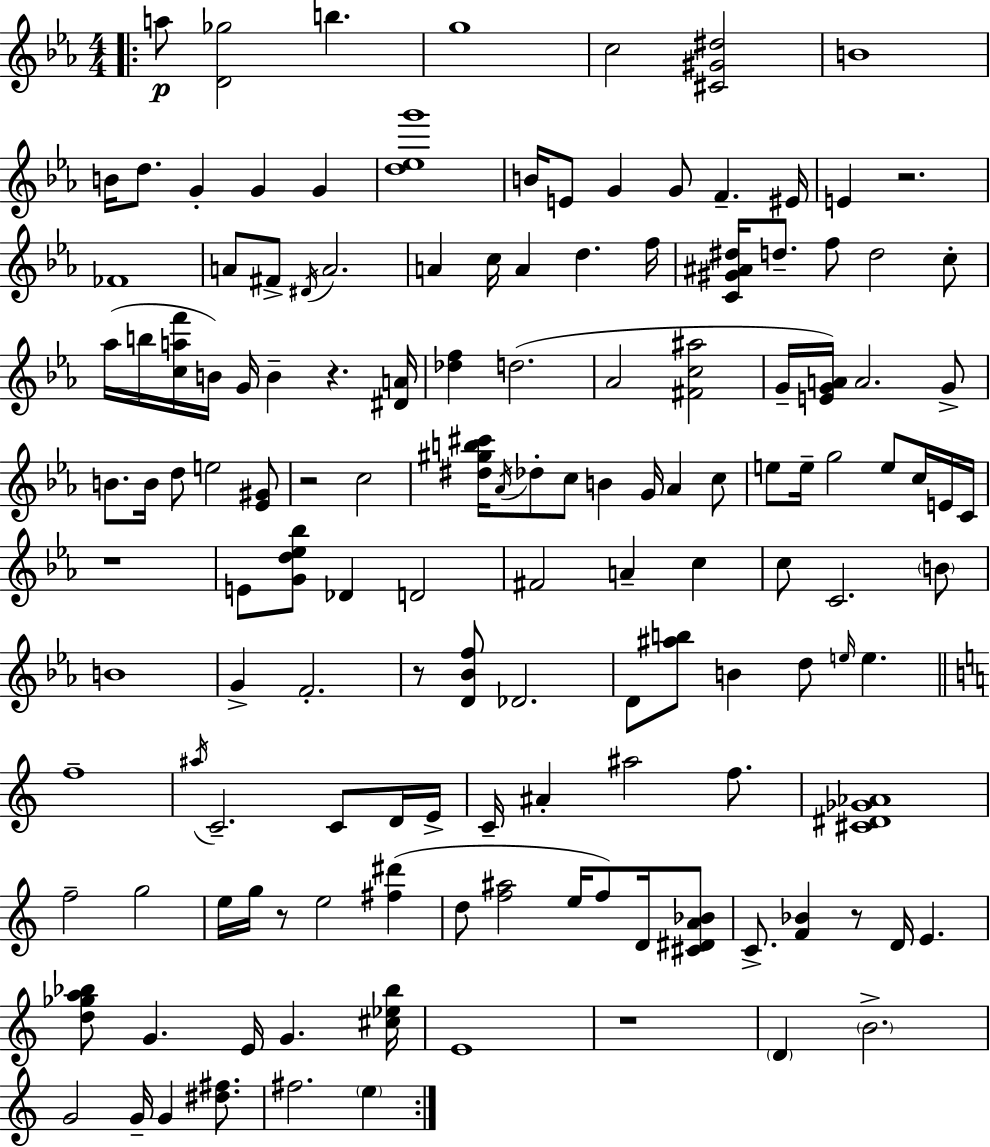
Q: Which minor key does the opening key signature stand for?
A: C minor